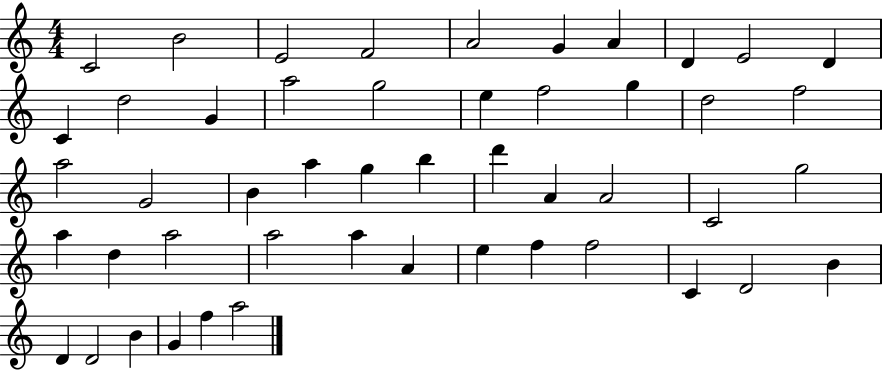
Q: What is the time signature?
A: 4/4